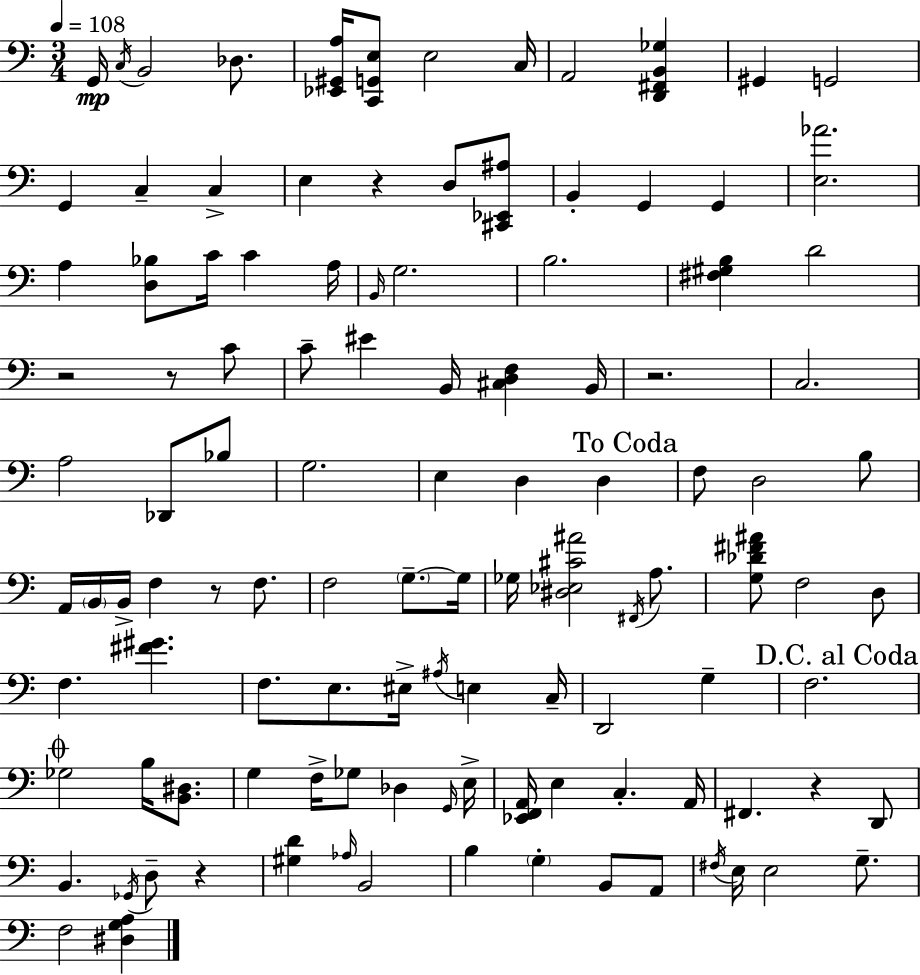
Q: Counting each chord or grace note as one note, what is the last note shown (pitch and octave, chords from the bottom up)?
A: [D#3,G3,A3]